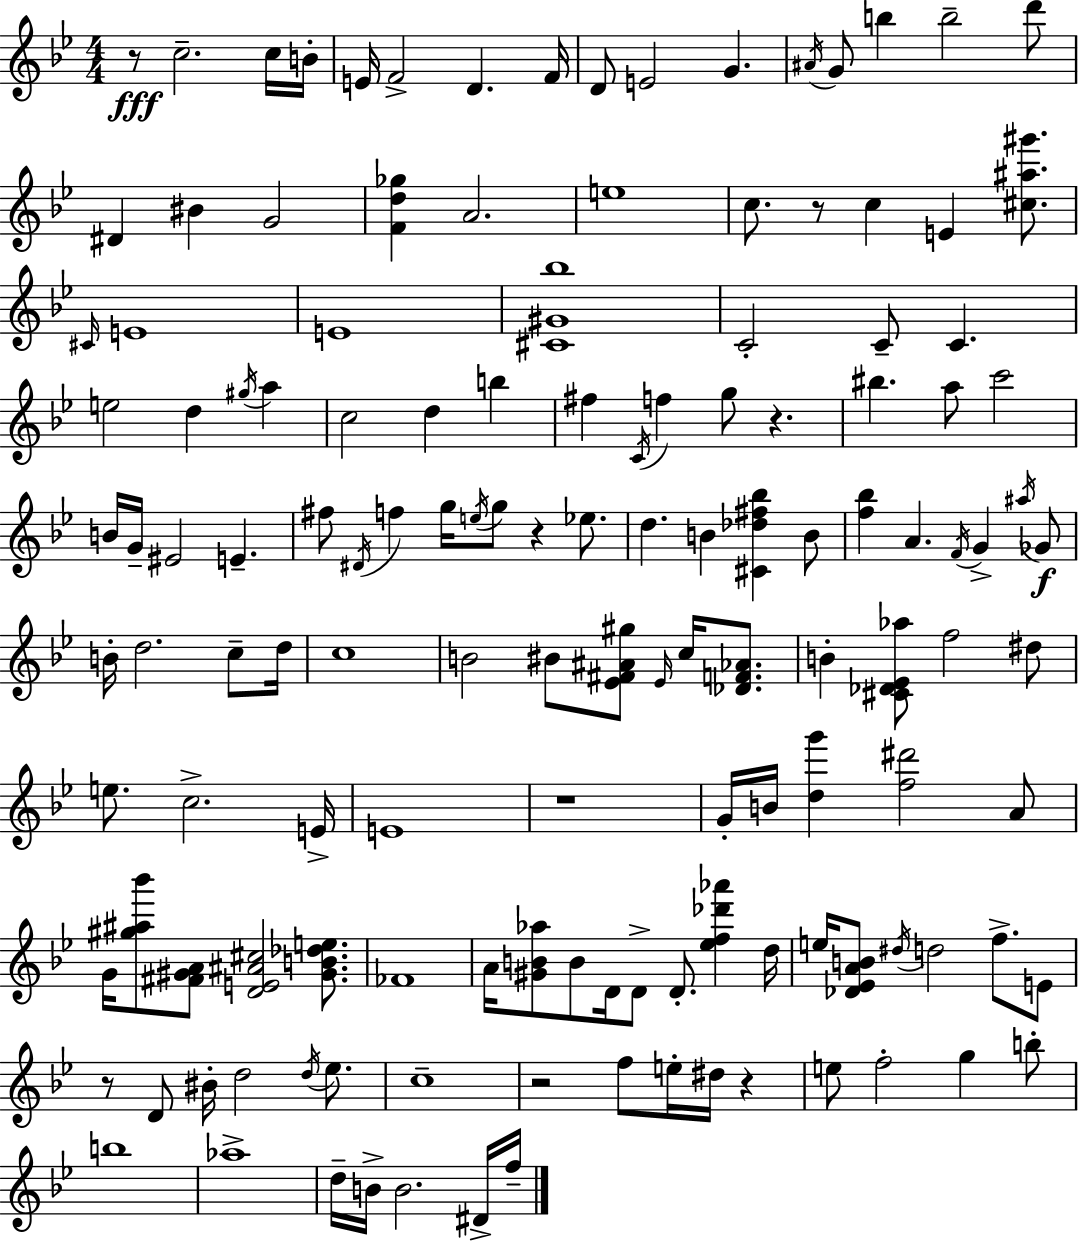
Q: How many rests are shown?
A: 8